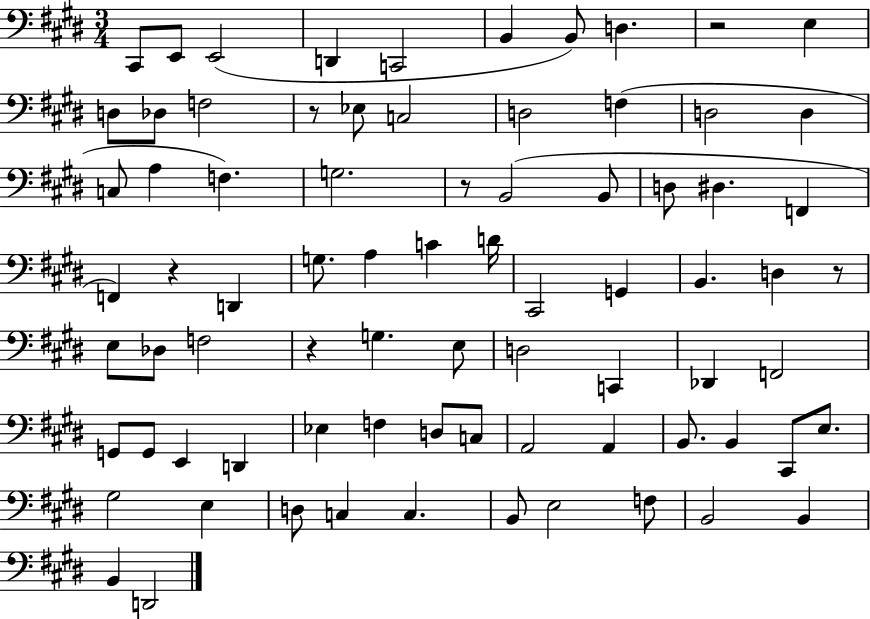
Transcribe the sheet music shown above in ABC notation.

X:1
T:
M:3/4
L:1/8
K:E clef=bass
C,, E,, (E,,4 | =D,,2 =C,,4 | B,,2 B,,) =D,3 | z4 E,2 |
=D, _D, =F,4 | z _E, =C,4 | =D,4 (=F,2 | =D,4 =D,2 |
=C, A,2 =F,3) | =G,6 | z (B,,4 B,, | =D, ^D,3 =F,,2 |
=F,,2) z2 =D,,2 | =G,3/2 A,2 =C2 =D/2 | C,,4 =G,,2 | B,,3 =D,2 z |
E, _D, =F,4 | z2 =G,3 E, | =D,4 =C,,2 | _D,,2 =F,,4 |
=G,, =G,, E,,2 =D,,2 | _E,2 =F,2 =D, =C, | A,,4 A,,2 | B,,3/2 B,,2 C,, E,3/2 |
G,4 E,2 | =D, =C,2 =C,3 | B,, E,4 =F, | B,,4 B,,2 |
B,,2 =D,,4 |]